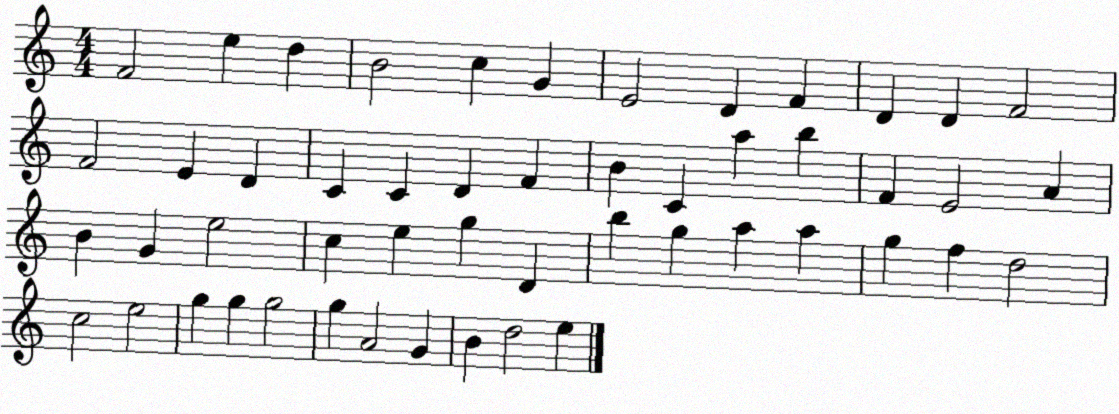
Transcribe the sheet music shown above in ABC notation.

X:1
T:
M:4/4
L:1/8
K:C
F4 e2 d2 | B4 c2 G2 | E4 D2 F2 | D2 D2 F4 |
F4 E2 D2 | C2 C2 D2 F2 | B2 C2 a2 b2 | F2 E4 A2 |
B2 G2 e4 | c2 e2 g2 D2 | b2 g2 a2 a2 | g2 f2 d4 |
c4 e4 | g2 g2 g4 | g2 A4 G2 | B2 d4 e2 |]